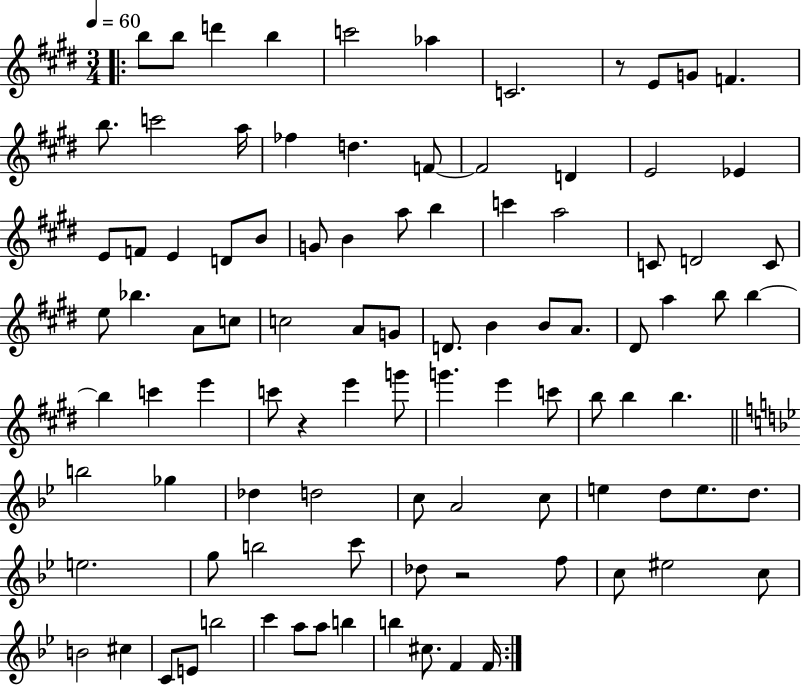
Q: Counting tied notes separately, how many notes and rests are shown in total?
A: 97